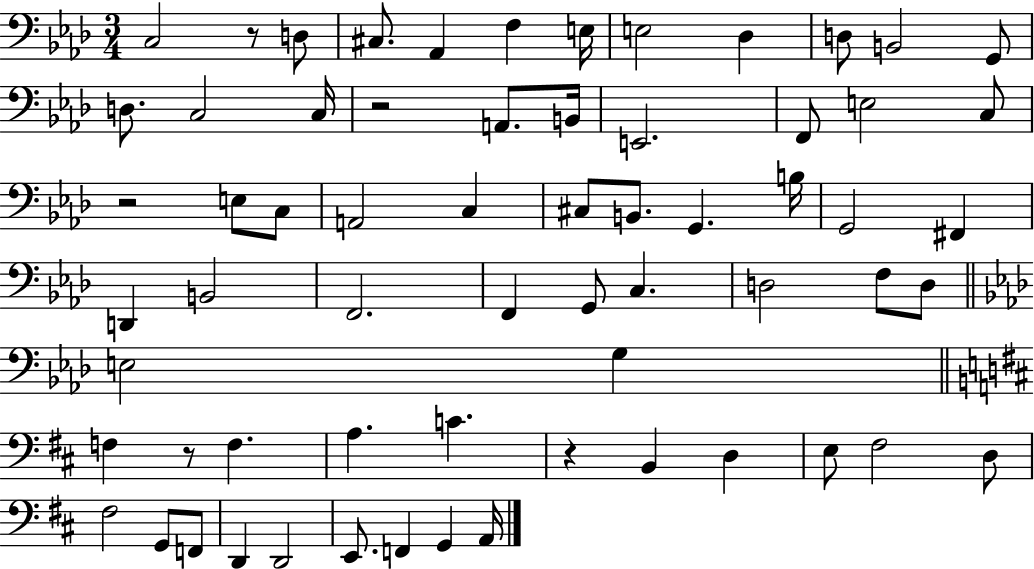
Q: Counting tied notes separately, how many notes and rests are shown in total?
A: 64